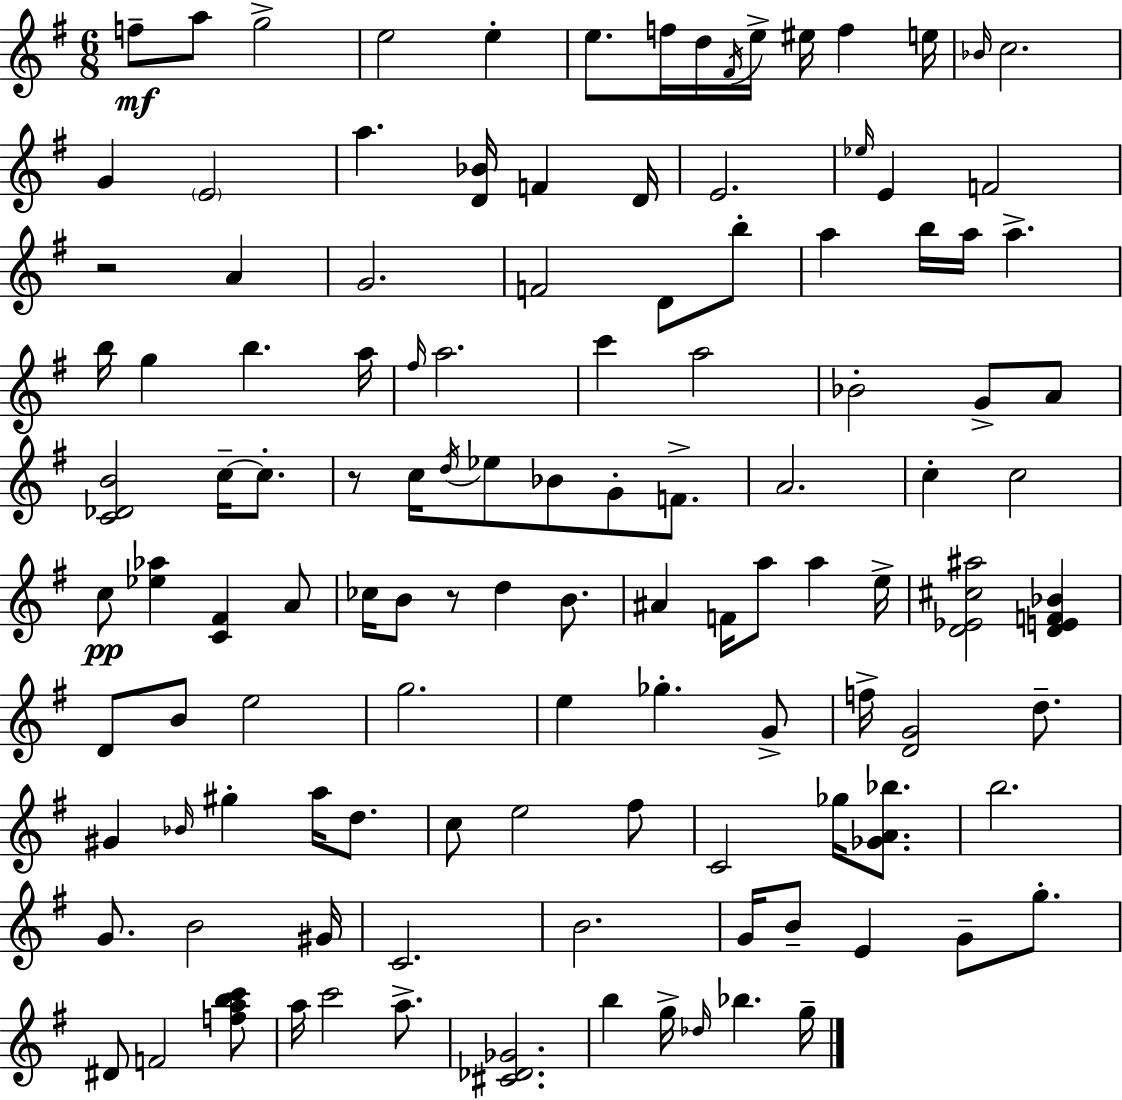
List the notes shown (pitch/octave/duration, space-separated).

F5/e A5/e G5/h E5/h E5/q E5/e. F5/s D5/s {F#4/s} E5/s E#5/s F5/q E5/s {Bb4/s} C5/h. G4/q E4/h A5/q. [D4,Bb4]/s F4/q D4/s E4/h. {Eb5/s} E4/q F4/h R/h A4/q G4/h. F4/h D4/e B5/e A5/q B5/s A5/s A5/q. B5/s G5/q B5/q. A5/s {F#5/s} A5/h. C6/q A5/h Bb4/h G4/e A4/e [C4,Db4,B4]/h C5/s C5/e. R/e C5/s {D5/s} Eb5/e Bb4/e G4/e F4/e. A4/h. C5/q C5/h C5/e [Eb5,Ab5]/q [C4,F#4]/q A4/e Cb5/s B4/e R/e D5/q B4/e. A#4/q F4/s A5/e A5/q E5/s [D4,Eb4,C#5,A#5]/h [D4,E4,F4,Bb4]/q D4/e B4/e E5/h G5/h. E5/q Gb5/q. G4/e F5/s [D4,G4]/h D5/e. G#4/q {Bb4/s} G#5/q A5/s D5/e. C5/e E5/h F#5/e C4/h Gb5/s [Gb4,A4,Bb5]/e. B5/h. G4/e. B4/h G#4/s C4/h. B4/h. G4/s B4/e E4/q G4/e G5/e. D#4/e F4/h [F5,A5,B5,C6]/e A5/s C6/h A5/e. [C#4,Db4,Gb4]/h. B5/q G5/s {Db5/s} Bb5/q. G5/s